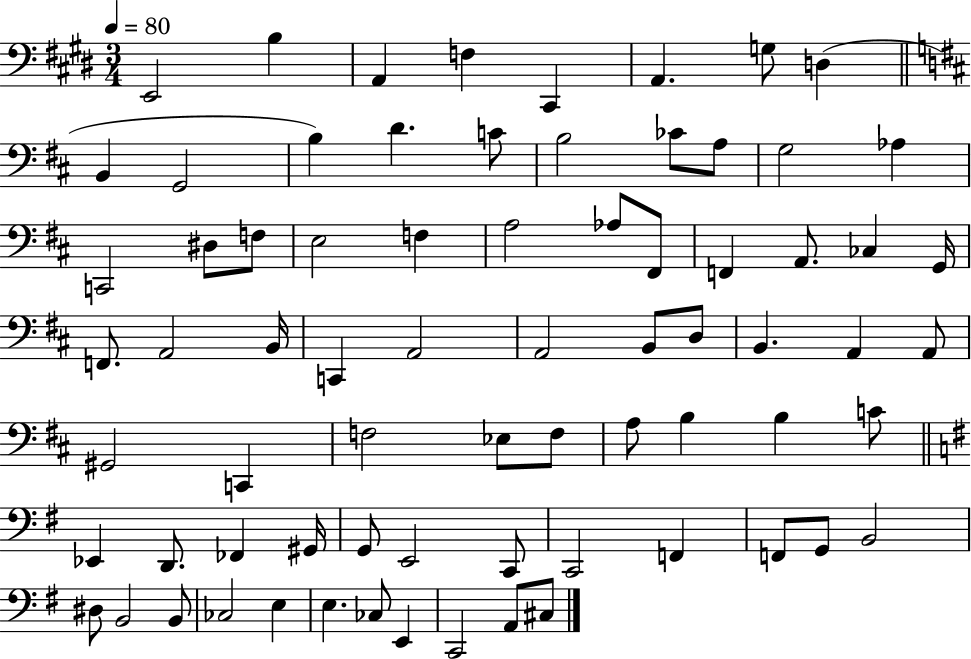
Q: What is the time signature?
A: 3/4